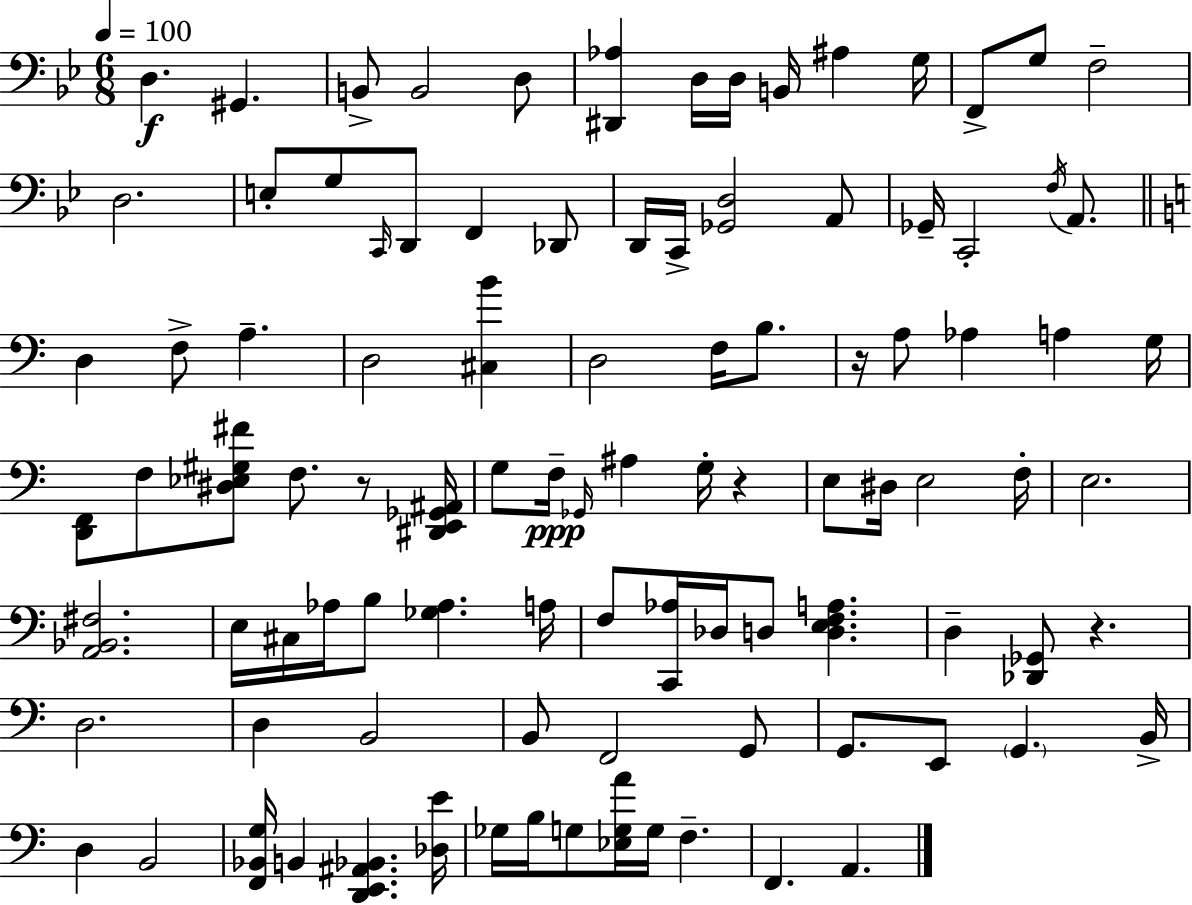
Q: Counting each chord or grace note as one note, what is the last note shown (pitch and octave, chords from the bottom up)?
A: A2